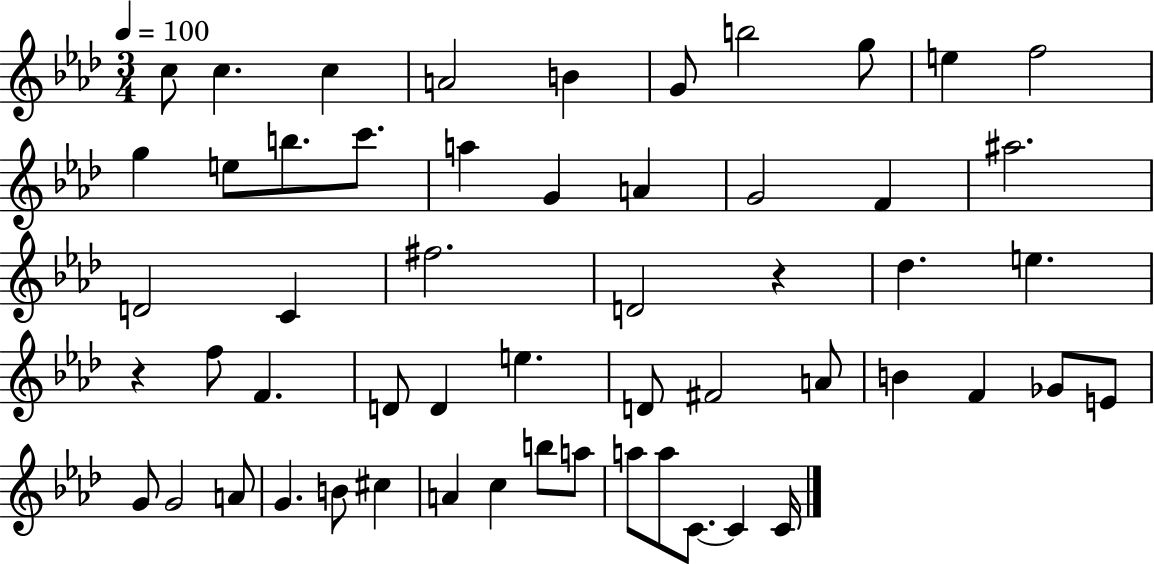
C5/e C5/q. C5/q A4/h B4/q G4/e B5/h G5/e E5/q F5/h G5/q E5/e B5/e. C6/e. A5/q G4/q A4/q G4/h F4/q A#5/h. D4/h C4/q F#5/h. D4/h R/q Db5/q. E5/q. R/q F5/e F4/q. D4/e D4/q E5/q. D4/e F#4/h A4/e B4/q F4/q Gb4/e E4/e G4/e G4/h A4/e G4/q. B4/e C#5/q A4/q C5/q B5/e A5/e A5/e A5/e C4/e. C4/q C4/s